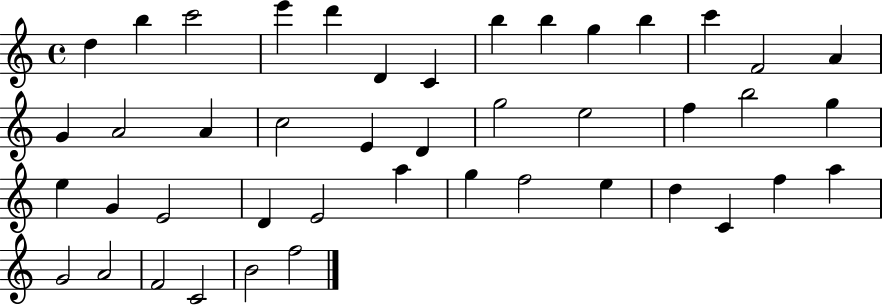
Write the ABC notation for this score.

X:1
T:
M:C
L:1/8
K:C
d2 b2 c'4 | e'2 d'2 D2 C2 | b2 b2 g2 b2 | c'2 F4 A2 |
G2 A4 A2 | c4 E2 D2 | g4 e4 | f2 b4 g2 |
e2 G2 E4 | D2 E4 a2 | g2 f4 e2 | d2 C2 f2 a2 |
G4 A4 | F4 C4 | B4 f4 |]